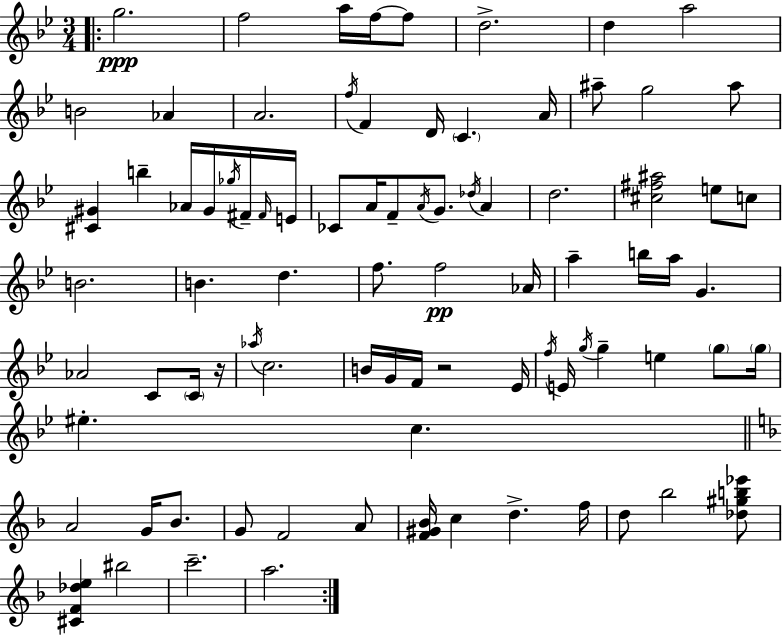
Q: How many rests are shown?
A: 2